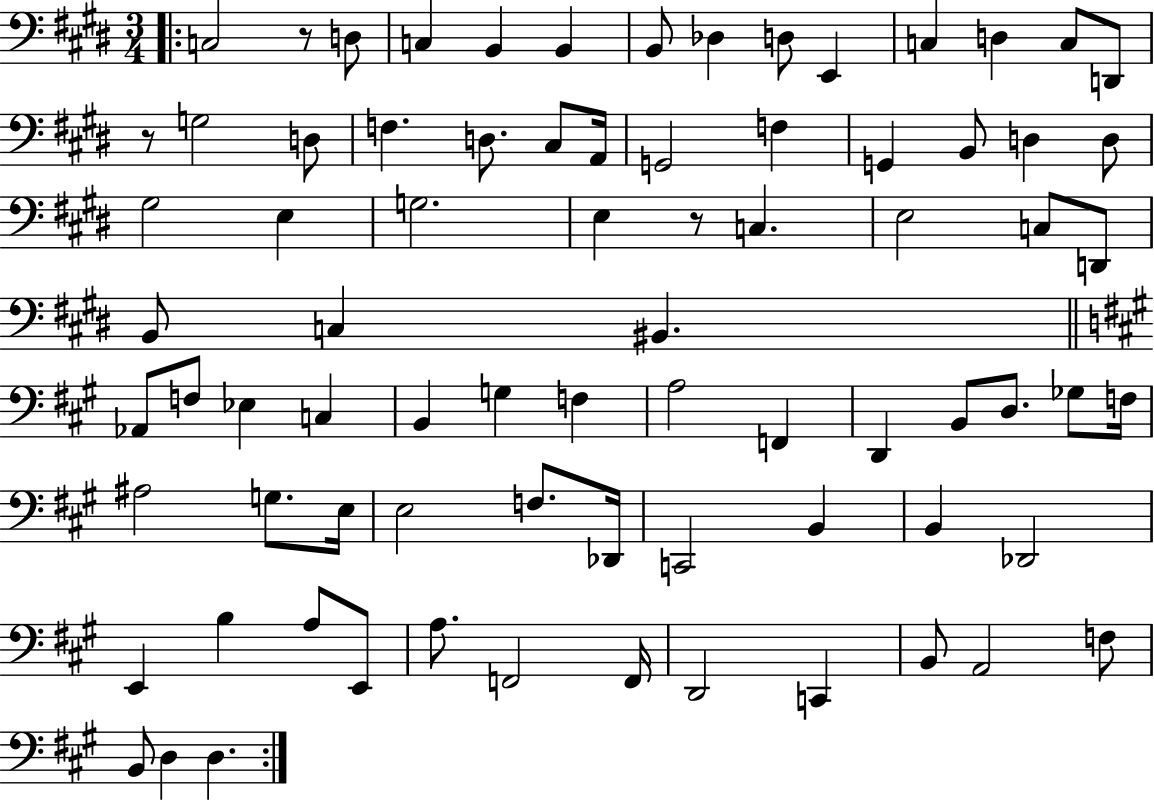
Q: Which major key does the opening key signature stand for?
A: E major